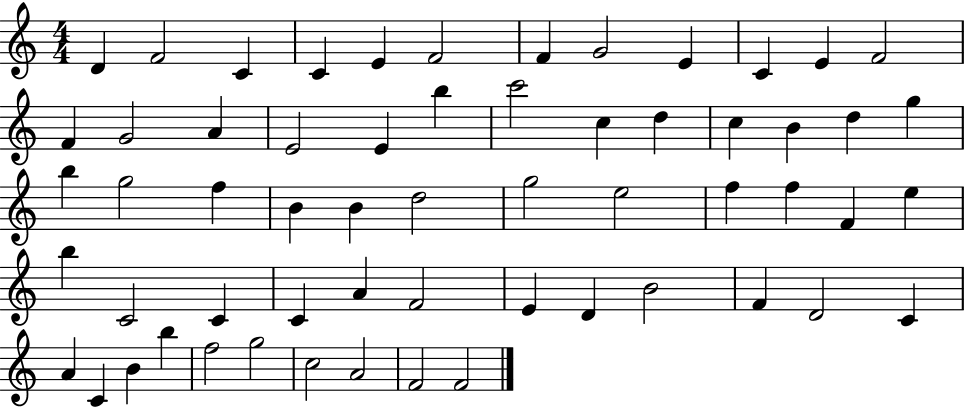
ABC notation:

X:1
T:
M:4/4
L:1/8
K:C
D2 F4 C2 | C2 E2 F4 | F2 G4 E2 | C2 E2 F4 |
F2 G4 A2 | E4 E2 b2 | c'4 c2 d2 | c2 B2 d2 g2 |
b2 g4 f2 | B2 B2 d4 | g4 e4 | f2 f2 F2 e2 |
b2 C4 C2 | C2 A2 F4 | E2 D2 B4 | F2 D4 C2 |
A2 C2 B2 b2 | f4 g4 | c4 A4 | F4 F4 |]